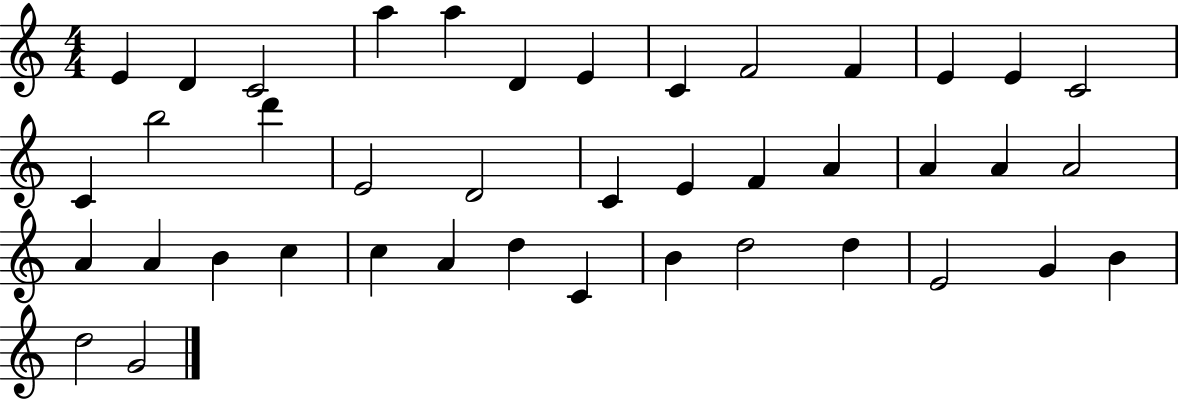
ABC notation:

X:1
T:
M:4/4
L:1/8
K:C
E2 D2 C4 | a2 a2 D2 E2 | C2 F4 F2 | E2 E2 C4 |
C2 b4 d'2 | E4 D4 | C2 E2 F2 A2 | A2 A2 A4 |
A2 A2 B2 c2 | c2 A2 d2 C2 | B2 d4 d2 | E4 G2 B2 |
d4 G4 |]